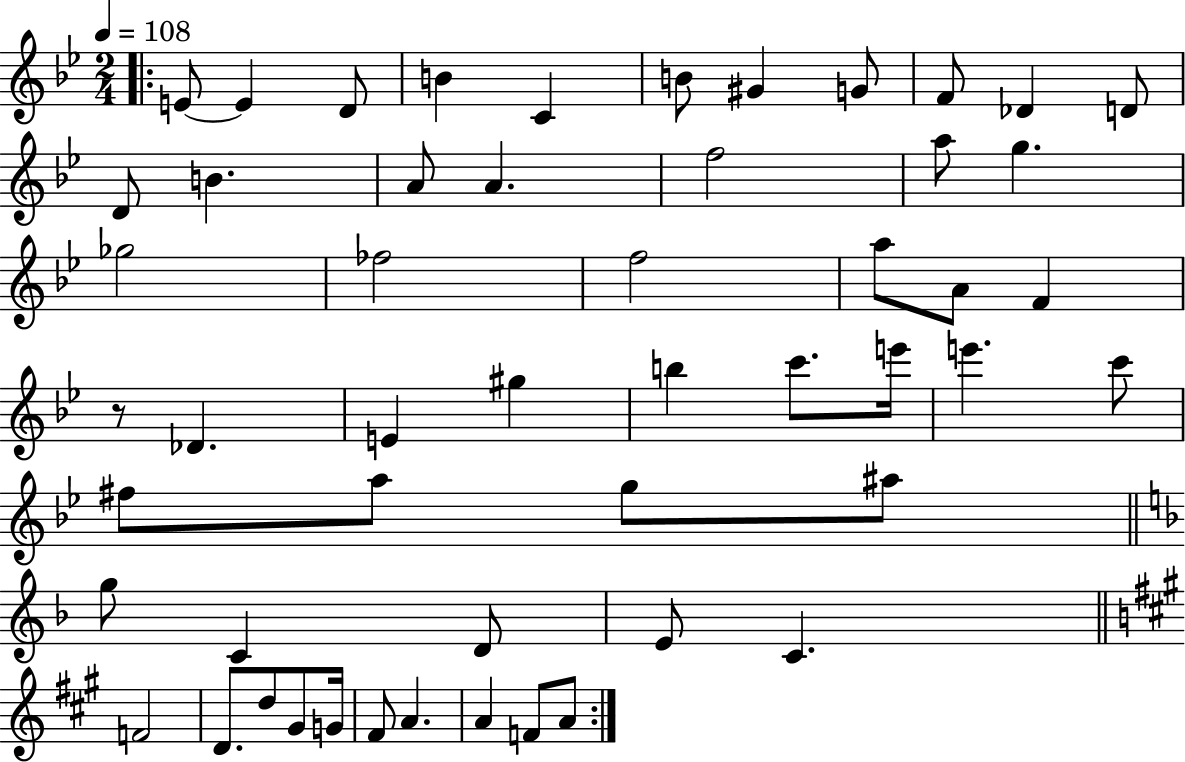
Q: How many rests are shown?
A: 1